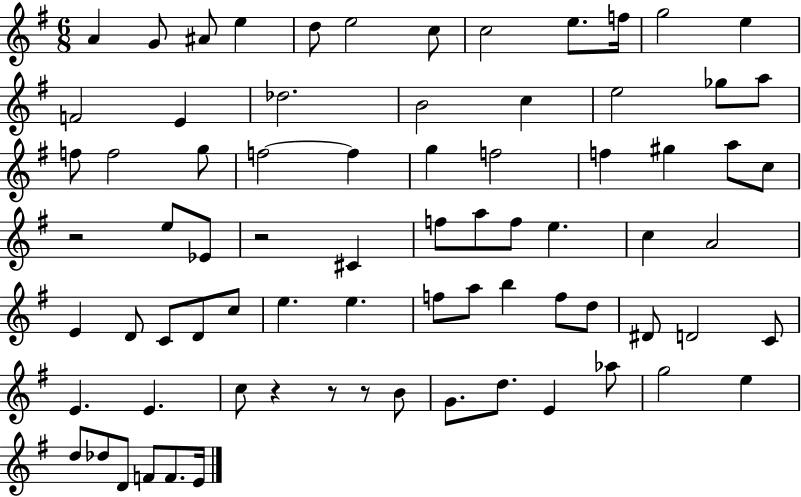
{
  \clef treble
  \numericTimeSignature
  \time 6/8
  \key g \major
  a'4 g'8 ais'8 e''4 | d''8 e''2 c''8 | c''2 e''8. f''16 | g''2 e''4 | \break f'2 e'4 | des''2. | b'2 c''4 | e''2 ges''8 a''8 | \break f''8 f''2 g''8 | f''2~ f''4 | g''4 f''2 | f''4 gis''4 a''8 c''8 | \break r2 e''8 ees'8 | r2 cis'4 | f''8 a''8 f''8 e''4. | c''4 a'2 | \break e'4 d'8 c'8 d'8 c''8 | e''4. e''4. | f''8 a''8 b''4 f''8 d''8 | dis'8 d'2 c'8 | \break e'4. e'4. | c''8 r4 r8 r8 b'8 | g'8. d''8. e'4 aes''8 | g''2 e''4 | \break d''8 des''8 d'8 f'8 f'8. e'16 | \bar "|."
}